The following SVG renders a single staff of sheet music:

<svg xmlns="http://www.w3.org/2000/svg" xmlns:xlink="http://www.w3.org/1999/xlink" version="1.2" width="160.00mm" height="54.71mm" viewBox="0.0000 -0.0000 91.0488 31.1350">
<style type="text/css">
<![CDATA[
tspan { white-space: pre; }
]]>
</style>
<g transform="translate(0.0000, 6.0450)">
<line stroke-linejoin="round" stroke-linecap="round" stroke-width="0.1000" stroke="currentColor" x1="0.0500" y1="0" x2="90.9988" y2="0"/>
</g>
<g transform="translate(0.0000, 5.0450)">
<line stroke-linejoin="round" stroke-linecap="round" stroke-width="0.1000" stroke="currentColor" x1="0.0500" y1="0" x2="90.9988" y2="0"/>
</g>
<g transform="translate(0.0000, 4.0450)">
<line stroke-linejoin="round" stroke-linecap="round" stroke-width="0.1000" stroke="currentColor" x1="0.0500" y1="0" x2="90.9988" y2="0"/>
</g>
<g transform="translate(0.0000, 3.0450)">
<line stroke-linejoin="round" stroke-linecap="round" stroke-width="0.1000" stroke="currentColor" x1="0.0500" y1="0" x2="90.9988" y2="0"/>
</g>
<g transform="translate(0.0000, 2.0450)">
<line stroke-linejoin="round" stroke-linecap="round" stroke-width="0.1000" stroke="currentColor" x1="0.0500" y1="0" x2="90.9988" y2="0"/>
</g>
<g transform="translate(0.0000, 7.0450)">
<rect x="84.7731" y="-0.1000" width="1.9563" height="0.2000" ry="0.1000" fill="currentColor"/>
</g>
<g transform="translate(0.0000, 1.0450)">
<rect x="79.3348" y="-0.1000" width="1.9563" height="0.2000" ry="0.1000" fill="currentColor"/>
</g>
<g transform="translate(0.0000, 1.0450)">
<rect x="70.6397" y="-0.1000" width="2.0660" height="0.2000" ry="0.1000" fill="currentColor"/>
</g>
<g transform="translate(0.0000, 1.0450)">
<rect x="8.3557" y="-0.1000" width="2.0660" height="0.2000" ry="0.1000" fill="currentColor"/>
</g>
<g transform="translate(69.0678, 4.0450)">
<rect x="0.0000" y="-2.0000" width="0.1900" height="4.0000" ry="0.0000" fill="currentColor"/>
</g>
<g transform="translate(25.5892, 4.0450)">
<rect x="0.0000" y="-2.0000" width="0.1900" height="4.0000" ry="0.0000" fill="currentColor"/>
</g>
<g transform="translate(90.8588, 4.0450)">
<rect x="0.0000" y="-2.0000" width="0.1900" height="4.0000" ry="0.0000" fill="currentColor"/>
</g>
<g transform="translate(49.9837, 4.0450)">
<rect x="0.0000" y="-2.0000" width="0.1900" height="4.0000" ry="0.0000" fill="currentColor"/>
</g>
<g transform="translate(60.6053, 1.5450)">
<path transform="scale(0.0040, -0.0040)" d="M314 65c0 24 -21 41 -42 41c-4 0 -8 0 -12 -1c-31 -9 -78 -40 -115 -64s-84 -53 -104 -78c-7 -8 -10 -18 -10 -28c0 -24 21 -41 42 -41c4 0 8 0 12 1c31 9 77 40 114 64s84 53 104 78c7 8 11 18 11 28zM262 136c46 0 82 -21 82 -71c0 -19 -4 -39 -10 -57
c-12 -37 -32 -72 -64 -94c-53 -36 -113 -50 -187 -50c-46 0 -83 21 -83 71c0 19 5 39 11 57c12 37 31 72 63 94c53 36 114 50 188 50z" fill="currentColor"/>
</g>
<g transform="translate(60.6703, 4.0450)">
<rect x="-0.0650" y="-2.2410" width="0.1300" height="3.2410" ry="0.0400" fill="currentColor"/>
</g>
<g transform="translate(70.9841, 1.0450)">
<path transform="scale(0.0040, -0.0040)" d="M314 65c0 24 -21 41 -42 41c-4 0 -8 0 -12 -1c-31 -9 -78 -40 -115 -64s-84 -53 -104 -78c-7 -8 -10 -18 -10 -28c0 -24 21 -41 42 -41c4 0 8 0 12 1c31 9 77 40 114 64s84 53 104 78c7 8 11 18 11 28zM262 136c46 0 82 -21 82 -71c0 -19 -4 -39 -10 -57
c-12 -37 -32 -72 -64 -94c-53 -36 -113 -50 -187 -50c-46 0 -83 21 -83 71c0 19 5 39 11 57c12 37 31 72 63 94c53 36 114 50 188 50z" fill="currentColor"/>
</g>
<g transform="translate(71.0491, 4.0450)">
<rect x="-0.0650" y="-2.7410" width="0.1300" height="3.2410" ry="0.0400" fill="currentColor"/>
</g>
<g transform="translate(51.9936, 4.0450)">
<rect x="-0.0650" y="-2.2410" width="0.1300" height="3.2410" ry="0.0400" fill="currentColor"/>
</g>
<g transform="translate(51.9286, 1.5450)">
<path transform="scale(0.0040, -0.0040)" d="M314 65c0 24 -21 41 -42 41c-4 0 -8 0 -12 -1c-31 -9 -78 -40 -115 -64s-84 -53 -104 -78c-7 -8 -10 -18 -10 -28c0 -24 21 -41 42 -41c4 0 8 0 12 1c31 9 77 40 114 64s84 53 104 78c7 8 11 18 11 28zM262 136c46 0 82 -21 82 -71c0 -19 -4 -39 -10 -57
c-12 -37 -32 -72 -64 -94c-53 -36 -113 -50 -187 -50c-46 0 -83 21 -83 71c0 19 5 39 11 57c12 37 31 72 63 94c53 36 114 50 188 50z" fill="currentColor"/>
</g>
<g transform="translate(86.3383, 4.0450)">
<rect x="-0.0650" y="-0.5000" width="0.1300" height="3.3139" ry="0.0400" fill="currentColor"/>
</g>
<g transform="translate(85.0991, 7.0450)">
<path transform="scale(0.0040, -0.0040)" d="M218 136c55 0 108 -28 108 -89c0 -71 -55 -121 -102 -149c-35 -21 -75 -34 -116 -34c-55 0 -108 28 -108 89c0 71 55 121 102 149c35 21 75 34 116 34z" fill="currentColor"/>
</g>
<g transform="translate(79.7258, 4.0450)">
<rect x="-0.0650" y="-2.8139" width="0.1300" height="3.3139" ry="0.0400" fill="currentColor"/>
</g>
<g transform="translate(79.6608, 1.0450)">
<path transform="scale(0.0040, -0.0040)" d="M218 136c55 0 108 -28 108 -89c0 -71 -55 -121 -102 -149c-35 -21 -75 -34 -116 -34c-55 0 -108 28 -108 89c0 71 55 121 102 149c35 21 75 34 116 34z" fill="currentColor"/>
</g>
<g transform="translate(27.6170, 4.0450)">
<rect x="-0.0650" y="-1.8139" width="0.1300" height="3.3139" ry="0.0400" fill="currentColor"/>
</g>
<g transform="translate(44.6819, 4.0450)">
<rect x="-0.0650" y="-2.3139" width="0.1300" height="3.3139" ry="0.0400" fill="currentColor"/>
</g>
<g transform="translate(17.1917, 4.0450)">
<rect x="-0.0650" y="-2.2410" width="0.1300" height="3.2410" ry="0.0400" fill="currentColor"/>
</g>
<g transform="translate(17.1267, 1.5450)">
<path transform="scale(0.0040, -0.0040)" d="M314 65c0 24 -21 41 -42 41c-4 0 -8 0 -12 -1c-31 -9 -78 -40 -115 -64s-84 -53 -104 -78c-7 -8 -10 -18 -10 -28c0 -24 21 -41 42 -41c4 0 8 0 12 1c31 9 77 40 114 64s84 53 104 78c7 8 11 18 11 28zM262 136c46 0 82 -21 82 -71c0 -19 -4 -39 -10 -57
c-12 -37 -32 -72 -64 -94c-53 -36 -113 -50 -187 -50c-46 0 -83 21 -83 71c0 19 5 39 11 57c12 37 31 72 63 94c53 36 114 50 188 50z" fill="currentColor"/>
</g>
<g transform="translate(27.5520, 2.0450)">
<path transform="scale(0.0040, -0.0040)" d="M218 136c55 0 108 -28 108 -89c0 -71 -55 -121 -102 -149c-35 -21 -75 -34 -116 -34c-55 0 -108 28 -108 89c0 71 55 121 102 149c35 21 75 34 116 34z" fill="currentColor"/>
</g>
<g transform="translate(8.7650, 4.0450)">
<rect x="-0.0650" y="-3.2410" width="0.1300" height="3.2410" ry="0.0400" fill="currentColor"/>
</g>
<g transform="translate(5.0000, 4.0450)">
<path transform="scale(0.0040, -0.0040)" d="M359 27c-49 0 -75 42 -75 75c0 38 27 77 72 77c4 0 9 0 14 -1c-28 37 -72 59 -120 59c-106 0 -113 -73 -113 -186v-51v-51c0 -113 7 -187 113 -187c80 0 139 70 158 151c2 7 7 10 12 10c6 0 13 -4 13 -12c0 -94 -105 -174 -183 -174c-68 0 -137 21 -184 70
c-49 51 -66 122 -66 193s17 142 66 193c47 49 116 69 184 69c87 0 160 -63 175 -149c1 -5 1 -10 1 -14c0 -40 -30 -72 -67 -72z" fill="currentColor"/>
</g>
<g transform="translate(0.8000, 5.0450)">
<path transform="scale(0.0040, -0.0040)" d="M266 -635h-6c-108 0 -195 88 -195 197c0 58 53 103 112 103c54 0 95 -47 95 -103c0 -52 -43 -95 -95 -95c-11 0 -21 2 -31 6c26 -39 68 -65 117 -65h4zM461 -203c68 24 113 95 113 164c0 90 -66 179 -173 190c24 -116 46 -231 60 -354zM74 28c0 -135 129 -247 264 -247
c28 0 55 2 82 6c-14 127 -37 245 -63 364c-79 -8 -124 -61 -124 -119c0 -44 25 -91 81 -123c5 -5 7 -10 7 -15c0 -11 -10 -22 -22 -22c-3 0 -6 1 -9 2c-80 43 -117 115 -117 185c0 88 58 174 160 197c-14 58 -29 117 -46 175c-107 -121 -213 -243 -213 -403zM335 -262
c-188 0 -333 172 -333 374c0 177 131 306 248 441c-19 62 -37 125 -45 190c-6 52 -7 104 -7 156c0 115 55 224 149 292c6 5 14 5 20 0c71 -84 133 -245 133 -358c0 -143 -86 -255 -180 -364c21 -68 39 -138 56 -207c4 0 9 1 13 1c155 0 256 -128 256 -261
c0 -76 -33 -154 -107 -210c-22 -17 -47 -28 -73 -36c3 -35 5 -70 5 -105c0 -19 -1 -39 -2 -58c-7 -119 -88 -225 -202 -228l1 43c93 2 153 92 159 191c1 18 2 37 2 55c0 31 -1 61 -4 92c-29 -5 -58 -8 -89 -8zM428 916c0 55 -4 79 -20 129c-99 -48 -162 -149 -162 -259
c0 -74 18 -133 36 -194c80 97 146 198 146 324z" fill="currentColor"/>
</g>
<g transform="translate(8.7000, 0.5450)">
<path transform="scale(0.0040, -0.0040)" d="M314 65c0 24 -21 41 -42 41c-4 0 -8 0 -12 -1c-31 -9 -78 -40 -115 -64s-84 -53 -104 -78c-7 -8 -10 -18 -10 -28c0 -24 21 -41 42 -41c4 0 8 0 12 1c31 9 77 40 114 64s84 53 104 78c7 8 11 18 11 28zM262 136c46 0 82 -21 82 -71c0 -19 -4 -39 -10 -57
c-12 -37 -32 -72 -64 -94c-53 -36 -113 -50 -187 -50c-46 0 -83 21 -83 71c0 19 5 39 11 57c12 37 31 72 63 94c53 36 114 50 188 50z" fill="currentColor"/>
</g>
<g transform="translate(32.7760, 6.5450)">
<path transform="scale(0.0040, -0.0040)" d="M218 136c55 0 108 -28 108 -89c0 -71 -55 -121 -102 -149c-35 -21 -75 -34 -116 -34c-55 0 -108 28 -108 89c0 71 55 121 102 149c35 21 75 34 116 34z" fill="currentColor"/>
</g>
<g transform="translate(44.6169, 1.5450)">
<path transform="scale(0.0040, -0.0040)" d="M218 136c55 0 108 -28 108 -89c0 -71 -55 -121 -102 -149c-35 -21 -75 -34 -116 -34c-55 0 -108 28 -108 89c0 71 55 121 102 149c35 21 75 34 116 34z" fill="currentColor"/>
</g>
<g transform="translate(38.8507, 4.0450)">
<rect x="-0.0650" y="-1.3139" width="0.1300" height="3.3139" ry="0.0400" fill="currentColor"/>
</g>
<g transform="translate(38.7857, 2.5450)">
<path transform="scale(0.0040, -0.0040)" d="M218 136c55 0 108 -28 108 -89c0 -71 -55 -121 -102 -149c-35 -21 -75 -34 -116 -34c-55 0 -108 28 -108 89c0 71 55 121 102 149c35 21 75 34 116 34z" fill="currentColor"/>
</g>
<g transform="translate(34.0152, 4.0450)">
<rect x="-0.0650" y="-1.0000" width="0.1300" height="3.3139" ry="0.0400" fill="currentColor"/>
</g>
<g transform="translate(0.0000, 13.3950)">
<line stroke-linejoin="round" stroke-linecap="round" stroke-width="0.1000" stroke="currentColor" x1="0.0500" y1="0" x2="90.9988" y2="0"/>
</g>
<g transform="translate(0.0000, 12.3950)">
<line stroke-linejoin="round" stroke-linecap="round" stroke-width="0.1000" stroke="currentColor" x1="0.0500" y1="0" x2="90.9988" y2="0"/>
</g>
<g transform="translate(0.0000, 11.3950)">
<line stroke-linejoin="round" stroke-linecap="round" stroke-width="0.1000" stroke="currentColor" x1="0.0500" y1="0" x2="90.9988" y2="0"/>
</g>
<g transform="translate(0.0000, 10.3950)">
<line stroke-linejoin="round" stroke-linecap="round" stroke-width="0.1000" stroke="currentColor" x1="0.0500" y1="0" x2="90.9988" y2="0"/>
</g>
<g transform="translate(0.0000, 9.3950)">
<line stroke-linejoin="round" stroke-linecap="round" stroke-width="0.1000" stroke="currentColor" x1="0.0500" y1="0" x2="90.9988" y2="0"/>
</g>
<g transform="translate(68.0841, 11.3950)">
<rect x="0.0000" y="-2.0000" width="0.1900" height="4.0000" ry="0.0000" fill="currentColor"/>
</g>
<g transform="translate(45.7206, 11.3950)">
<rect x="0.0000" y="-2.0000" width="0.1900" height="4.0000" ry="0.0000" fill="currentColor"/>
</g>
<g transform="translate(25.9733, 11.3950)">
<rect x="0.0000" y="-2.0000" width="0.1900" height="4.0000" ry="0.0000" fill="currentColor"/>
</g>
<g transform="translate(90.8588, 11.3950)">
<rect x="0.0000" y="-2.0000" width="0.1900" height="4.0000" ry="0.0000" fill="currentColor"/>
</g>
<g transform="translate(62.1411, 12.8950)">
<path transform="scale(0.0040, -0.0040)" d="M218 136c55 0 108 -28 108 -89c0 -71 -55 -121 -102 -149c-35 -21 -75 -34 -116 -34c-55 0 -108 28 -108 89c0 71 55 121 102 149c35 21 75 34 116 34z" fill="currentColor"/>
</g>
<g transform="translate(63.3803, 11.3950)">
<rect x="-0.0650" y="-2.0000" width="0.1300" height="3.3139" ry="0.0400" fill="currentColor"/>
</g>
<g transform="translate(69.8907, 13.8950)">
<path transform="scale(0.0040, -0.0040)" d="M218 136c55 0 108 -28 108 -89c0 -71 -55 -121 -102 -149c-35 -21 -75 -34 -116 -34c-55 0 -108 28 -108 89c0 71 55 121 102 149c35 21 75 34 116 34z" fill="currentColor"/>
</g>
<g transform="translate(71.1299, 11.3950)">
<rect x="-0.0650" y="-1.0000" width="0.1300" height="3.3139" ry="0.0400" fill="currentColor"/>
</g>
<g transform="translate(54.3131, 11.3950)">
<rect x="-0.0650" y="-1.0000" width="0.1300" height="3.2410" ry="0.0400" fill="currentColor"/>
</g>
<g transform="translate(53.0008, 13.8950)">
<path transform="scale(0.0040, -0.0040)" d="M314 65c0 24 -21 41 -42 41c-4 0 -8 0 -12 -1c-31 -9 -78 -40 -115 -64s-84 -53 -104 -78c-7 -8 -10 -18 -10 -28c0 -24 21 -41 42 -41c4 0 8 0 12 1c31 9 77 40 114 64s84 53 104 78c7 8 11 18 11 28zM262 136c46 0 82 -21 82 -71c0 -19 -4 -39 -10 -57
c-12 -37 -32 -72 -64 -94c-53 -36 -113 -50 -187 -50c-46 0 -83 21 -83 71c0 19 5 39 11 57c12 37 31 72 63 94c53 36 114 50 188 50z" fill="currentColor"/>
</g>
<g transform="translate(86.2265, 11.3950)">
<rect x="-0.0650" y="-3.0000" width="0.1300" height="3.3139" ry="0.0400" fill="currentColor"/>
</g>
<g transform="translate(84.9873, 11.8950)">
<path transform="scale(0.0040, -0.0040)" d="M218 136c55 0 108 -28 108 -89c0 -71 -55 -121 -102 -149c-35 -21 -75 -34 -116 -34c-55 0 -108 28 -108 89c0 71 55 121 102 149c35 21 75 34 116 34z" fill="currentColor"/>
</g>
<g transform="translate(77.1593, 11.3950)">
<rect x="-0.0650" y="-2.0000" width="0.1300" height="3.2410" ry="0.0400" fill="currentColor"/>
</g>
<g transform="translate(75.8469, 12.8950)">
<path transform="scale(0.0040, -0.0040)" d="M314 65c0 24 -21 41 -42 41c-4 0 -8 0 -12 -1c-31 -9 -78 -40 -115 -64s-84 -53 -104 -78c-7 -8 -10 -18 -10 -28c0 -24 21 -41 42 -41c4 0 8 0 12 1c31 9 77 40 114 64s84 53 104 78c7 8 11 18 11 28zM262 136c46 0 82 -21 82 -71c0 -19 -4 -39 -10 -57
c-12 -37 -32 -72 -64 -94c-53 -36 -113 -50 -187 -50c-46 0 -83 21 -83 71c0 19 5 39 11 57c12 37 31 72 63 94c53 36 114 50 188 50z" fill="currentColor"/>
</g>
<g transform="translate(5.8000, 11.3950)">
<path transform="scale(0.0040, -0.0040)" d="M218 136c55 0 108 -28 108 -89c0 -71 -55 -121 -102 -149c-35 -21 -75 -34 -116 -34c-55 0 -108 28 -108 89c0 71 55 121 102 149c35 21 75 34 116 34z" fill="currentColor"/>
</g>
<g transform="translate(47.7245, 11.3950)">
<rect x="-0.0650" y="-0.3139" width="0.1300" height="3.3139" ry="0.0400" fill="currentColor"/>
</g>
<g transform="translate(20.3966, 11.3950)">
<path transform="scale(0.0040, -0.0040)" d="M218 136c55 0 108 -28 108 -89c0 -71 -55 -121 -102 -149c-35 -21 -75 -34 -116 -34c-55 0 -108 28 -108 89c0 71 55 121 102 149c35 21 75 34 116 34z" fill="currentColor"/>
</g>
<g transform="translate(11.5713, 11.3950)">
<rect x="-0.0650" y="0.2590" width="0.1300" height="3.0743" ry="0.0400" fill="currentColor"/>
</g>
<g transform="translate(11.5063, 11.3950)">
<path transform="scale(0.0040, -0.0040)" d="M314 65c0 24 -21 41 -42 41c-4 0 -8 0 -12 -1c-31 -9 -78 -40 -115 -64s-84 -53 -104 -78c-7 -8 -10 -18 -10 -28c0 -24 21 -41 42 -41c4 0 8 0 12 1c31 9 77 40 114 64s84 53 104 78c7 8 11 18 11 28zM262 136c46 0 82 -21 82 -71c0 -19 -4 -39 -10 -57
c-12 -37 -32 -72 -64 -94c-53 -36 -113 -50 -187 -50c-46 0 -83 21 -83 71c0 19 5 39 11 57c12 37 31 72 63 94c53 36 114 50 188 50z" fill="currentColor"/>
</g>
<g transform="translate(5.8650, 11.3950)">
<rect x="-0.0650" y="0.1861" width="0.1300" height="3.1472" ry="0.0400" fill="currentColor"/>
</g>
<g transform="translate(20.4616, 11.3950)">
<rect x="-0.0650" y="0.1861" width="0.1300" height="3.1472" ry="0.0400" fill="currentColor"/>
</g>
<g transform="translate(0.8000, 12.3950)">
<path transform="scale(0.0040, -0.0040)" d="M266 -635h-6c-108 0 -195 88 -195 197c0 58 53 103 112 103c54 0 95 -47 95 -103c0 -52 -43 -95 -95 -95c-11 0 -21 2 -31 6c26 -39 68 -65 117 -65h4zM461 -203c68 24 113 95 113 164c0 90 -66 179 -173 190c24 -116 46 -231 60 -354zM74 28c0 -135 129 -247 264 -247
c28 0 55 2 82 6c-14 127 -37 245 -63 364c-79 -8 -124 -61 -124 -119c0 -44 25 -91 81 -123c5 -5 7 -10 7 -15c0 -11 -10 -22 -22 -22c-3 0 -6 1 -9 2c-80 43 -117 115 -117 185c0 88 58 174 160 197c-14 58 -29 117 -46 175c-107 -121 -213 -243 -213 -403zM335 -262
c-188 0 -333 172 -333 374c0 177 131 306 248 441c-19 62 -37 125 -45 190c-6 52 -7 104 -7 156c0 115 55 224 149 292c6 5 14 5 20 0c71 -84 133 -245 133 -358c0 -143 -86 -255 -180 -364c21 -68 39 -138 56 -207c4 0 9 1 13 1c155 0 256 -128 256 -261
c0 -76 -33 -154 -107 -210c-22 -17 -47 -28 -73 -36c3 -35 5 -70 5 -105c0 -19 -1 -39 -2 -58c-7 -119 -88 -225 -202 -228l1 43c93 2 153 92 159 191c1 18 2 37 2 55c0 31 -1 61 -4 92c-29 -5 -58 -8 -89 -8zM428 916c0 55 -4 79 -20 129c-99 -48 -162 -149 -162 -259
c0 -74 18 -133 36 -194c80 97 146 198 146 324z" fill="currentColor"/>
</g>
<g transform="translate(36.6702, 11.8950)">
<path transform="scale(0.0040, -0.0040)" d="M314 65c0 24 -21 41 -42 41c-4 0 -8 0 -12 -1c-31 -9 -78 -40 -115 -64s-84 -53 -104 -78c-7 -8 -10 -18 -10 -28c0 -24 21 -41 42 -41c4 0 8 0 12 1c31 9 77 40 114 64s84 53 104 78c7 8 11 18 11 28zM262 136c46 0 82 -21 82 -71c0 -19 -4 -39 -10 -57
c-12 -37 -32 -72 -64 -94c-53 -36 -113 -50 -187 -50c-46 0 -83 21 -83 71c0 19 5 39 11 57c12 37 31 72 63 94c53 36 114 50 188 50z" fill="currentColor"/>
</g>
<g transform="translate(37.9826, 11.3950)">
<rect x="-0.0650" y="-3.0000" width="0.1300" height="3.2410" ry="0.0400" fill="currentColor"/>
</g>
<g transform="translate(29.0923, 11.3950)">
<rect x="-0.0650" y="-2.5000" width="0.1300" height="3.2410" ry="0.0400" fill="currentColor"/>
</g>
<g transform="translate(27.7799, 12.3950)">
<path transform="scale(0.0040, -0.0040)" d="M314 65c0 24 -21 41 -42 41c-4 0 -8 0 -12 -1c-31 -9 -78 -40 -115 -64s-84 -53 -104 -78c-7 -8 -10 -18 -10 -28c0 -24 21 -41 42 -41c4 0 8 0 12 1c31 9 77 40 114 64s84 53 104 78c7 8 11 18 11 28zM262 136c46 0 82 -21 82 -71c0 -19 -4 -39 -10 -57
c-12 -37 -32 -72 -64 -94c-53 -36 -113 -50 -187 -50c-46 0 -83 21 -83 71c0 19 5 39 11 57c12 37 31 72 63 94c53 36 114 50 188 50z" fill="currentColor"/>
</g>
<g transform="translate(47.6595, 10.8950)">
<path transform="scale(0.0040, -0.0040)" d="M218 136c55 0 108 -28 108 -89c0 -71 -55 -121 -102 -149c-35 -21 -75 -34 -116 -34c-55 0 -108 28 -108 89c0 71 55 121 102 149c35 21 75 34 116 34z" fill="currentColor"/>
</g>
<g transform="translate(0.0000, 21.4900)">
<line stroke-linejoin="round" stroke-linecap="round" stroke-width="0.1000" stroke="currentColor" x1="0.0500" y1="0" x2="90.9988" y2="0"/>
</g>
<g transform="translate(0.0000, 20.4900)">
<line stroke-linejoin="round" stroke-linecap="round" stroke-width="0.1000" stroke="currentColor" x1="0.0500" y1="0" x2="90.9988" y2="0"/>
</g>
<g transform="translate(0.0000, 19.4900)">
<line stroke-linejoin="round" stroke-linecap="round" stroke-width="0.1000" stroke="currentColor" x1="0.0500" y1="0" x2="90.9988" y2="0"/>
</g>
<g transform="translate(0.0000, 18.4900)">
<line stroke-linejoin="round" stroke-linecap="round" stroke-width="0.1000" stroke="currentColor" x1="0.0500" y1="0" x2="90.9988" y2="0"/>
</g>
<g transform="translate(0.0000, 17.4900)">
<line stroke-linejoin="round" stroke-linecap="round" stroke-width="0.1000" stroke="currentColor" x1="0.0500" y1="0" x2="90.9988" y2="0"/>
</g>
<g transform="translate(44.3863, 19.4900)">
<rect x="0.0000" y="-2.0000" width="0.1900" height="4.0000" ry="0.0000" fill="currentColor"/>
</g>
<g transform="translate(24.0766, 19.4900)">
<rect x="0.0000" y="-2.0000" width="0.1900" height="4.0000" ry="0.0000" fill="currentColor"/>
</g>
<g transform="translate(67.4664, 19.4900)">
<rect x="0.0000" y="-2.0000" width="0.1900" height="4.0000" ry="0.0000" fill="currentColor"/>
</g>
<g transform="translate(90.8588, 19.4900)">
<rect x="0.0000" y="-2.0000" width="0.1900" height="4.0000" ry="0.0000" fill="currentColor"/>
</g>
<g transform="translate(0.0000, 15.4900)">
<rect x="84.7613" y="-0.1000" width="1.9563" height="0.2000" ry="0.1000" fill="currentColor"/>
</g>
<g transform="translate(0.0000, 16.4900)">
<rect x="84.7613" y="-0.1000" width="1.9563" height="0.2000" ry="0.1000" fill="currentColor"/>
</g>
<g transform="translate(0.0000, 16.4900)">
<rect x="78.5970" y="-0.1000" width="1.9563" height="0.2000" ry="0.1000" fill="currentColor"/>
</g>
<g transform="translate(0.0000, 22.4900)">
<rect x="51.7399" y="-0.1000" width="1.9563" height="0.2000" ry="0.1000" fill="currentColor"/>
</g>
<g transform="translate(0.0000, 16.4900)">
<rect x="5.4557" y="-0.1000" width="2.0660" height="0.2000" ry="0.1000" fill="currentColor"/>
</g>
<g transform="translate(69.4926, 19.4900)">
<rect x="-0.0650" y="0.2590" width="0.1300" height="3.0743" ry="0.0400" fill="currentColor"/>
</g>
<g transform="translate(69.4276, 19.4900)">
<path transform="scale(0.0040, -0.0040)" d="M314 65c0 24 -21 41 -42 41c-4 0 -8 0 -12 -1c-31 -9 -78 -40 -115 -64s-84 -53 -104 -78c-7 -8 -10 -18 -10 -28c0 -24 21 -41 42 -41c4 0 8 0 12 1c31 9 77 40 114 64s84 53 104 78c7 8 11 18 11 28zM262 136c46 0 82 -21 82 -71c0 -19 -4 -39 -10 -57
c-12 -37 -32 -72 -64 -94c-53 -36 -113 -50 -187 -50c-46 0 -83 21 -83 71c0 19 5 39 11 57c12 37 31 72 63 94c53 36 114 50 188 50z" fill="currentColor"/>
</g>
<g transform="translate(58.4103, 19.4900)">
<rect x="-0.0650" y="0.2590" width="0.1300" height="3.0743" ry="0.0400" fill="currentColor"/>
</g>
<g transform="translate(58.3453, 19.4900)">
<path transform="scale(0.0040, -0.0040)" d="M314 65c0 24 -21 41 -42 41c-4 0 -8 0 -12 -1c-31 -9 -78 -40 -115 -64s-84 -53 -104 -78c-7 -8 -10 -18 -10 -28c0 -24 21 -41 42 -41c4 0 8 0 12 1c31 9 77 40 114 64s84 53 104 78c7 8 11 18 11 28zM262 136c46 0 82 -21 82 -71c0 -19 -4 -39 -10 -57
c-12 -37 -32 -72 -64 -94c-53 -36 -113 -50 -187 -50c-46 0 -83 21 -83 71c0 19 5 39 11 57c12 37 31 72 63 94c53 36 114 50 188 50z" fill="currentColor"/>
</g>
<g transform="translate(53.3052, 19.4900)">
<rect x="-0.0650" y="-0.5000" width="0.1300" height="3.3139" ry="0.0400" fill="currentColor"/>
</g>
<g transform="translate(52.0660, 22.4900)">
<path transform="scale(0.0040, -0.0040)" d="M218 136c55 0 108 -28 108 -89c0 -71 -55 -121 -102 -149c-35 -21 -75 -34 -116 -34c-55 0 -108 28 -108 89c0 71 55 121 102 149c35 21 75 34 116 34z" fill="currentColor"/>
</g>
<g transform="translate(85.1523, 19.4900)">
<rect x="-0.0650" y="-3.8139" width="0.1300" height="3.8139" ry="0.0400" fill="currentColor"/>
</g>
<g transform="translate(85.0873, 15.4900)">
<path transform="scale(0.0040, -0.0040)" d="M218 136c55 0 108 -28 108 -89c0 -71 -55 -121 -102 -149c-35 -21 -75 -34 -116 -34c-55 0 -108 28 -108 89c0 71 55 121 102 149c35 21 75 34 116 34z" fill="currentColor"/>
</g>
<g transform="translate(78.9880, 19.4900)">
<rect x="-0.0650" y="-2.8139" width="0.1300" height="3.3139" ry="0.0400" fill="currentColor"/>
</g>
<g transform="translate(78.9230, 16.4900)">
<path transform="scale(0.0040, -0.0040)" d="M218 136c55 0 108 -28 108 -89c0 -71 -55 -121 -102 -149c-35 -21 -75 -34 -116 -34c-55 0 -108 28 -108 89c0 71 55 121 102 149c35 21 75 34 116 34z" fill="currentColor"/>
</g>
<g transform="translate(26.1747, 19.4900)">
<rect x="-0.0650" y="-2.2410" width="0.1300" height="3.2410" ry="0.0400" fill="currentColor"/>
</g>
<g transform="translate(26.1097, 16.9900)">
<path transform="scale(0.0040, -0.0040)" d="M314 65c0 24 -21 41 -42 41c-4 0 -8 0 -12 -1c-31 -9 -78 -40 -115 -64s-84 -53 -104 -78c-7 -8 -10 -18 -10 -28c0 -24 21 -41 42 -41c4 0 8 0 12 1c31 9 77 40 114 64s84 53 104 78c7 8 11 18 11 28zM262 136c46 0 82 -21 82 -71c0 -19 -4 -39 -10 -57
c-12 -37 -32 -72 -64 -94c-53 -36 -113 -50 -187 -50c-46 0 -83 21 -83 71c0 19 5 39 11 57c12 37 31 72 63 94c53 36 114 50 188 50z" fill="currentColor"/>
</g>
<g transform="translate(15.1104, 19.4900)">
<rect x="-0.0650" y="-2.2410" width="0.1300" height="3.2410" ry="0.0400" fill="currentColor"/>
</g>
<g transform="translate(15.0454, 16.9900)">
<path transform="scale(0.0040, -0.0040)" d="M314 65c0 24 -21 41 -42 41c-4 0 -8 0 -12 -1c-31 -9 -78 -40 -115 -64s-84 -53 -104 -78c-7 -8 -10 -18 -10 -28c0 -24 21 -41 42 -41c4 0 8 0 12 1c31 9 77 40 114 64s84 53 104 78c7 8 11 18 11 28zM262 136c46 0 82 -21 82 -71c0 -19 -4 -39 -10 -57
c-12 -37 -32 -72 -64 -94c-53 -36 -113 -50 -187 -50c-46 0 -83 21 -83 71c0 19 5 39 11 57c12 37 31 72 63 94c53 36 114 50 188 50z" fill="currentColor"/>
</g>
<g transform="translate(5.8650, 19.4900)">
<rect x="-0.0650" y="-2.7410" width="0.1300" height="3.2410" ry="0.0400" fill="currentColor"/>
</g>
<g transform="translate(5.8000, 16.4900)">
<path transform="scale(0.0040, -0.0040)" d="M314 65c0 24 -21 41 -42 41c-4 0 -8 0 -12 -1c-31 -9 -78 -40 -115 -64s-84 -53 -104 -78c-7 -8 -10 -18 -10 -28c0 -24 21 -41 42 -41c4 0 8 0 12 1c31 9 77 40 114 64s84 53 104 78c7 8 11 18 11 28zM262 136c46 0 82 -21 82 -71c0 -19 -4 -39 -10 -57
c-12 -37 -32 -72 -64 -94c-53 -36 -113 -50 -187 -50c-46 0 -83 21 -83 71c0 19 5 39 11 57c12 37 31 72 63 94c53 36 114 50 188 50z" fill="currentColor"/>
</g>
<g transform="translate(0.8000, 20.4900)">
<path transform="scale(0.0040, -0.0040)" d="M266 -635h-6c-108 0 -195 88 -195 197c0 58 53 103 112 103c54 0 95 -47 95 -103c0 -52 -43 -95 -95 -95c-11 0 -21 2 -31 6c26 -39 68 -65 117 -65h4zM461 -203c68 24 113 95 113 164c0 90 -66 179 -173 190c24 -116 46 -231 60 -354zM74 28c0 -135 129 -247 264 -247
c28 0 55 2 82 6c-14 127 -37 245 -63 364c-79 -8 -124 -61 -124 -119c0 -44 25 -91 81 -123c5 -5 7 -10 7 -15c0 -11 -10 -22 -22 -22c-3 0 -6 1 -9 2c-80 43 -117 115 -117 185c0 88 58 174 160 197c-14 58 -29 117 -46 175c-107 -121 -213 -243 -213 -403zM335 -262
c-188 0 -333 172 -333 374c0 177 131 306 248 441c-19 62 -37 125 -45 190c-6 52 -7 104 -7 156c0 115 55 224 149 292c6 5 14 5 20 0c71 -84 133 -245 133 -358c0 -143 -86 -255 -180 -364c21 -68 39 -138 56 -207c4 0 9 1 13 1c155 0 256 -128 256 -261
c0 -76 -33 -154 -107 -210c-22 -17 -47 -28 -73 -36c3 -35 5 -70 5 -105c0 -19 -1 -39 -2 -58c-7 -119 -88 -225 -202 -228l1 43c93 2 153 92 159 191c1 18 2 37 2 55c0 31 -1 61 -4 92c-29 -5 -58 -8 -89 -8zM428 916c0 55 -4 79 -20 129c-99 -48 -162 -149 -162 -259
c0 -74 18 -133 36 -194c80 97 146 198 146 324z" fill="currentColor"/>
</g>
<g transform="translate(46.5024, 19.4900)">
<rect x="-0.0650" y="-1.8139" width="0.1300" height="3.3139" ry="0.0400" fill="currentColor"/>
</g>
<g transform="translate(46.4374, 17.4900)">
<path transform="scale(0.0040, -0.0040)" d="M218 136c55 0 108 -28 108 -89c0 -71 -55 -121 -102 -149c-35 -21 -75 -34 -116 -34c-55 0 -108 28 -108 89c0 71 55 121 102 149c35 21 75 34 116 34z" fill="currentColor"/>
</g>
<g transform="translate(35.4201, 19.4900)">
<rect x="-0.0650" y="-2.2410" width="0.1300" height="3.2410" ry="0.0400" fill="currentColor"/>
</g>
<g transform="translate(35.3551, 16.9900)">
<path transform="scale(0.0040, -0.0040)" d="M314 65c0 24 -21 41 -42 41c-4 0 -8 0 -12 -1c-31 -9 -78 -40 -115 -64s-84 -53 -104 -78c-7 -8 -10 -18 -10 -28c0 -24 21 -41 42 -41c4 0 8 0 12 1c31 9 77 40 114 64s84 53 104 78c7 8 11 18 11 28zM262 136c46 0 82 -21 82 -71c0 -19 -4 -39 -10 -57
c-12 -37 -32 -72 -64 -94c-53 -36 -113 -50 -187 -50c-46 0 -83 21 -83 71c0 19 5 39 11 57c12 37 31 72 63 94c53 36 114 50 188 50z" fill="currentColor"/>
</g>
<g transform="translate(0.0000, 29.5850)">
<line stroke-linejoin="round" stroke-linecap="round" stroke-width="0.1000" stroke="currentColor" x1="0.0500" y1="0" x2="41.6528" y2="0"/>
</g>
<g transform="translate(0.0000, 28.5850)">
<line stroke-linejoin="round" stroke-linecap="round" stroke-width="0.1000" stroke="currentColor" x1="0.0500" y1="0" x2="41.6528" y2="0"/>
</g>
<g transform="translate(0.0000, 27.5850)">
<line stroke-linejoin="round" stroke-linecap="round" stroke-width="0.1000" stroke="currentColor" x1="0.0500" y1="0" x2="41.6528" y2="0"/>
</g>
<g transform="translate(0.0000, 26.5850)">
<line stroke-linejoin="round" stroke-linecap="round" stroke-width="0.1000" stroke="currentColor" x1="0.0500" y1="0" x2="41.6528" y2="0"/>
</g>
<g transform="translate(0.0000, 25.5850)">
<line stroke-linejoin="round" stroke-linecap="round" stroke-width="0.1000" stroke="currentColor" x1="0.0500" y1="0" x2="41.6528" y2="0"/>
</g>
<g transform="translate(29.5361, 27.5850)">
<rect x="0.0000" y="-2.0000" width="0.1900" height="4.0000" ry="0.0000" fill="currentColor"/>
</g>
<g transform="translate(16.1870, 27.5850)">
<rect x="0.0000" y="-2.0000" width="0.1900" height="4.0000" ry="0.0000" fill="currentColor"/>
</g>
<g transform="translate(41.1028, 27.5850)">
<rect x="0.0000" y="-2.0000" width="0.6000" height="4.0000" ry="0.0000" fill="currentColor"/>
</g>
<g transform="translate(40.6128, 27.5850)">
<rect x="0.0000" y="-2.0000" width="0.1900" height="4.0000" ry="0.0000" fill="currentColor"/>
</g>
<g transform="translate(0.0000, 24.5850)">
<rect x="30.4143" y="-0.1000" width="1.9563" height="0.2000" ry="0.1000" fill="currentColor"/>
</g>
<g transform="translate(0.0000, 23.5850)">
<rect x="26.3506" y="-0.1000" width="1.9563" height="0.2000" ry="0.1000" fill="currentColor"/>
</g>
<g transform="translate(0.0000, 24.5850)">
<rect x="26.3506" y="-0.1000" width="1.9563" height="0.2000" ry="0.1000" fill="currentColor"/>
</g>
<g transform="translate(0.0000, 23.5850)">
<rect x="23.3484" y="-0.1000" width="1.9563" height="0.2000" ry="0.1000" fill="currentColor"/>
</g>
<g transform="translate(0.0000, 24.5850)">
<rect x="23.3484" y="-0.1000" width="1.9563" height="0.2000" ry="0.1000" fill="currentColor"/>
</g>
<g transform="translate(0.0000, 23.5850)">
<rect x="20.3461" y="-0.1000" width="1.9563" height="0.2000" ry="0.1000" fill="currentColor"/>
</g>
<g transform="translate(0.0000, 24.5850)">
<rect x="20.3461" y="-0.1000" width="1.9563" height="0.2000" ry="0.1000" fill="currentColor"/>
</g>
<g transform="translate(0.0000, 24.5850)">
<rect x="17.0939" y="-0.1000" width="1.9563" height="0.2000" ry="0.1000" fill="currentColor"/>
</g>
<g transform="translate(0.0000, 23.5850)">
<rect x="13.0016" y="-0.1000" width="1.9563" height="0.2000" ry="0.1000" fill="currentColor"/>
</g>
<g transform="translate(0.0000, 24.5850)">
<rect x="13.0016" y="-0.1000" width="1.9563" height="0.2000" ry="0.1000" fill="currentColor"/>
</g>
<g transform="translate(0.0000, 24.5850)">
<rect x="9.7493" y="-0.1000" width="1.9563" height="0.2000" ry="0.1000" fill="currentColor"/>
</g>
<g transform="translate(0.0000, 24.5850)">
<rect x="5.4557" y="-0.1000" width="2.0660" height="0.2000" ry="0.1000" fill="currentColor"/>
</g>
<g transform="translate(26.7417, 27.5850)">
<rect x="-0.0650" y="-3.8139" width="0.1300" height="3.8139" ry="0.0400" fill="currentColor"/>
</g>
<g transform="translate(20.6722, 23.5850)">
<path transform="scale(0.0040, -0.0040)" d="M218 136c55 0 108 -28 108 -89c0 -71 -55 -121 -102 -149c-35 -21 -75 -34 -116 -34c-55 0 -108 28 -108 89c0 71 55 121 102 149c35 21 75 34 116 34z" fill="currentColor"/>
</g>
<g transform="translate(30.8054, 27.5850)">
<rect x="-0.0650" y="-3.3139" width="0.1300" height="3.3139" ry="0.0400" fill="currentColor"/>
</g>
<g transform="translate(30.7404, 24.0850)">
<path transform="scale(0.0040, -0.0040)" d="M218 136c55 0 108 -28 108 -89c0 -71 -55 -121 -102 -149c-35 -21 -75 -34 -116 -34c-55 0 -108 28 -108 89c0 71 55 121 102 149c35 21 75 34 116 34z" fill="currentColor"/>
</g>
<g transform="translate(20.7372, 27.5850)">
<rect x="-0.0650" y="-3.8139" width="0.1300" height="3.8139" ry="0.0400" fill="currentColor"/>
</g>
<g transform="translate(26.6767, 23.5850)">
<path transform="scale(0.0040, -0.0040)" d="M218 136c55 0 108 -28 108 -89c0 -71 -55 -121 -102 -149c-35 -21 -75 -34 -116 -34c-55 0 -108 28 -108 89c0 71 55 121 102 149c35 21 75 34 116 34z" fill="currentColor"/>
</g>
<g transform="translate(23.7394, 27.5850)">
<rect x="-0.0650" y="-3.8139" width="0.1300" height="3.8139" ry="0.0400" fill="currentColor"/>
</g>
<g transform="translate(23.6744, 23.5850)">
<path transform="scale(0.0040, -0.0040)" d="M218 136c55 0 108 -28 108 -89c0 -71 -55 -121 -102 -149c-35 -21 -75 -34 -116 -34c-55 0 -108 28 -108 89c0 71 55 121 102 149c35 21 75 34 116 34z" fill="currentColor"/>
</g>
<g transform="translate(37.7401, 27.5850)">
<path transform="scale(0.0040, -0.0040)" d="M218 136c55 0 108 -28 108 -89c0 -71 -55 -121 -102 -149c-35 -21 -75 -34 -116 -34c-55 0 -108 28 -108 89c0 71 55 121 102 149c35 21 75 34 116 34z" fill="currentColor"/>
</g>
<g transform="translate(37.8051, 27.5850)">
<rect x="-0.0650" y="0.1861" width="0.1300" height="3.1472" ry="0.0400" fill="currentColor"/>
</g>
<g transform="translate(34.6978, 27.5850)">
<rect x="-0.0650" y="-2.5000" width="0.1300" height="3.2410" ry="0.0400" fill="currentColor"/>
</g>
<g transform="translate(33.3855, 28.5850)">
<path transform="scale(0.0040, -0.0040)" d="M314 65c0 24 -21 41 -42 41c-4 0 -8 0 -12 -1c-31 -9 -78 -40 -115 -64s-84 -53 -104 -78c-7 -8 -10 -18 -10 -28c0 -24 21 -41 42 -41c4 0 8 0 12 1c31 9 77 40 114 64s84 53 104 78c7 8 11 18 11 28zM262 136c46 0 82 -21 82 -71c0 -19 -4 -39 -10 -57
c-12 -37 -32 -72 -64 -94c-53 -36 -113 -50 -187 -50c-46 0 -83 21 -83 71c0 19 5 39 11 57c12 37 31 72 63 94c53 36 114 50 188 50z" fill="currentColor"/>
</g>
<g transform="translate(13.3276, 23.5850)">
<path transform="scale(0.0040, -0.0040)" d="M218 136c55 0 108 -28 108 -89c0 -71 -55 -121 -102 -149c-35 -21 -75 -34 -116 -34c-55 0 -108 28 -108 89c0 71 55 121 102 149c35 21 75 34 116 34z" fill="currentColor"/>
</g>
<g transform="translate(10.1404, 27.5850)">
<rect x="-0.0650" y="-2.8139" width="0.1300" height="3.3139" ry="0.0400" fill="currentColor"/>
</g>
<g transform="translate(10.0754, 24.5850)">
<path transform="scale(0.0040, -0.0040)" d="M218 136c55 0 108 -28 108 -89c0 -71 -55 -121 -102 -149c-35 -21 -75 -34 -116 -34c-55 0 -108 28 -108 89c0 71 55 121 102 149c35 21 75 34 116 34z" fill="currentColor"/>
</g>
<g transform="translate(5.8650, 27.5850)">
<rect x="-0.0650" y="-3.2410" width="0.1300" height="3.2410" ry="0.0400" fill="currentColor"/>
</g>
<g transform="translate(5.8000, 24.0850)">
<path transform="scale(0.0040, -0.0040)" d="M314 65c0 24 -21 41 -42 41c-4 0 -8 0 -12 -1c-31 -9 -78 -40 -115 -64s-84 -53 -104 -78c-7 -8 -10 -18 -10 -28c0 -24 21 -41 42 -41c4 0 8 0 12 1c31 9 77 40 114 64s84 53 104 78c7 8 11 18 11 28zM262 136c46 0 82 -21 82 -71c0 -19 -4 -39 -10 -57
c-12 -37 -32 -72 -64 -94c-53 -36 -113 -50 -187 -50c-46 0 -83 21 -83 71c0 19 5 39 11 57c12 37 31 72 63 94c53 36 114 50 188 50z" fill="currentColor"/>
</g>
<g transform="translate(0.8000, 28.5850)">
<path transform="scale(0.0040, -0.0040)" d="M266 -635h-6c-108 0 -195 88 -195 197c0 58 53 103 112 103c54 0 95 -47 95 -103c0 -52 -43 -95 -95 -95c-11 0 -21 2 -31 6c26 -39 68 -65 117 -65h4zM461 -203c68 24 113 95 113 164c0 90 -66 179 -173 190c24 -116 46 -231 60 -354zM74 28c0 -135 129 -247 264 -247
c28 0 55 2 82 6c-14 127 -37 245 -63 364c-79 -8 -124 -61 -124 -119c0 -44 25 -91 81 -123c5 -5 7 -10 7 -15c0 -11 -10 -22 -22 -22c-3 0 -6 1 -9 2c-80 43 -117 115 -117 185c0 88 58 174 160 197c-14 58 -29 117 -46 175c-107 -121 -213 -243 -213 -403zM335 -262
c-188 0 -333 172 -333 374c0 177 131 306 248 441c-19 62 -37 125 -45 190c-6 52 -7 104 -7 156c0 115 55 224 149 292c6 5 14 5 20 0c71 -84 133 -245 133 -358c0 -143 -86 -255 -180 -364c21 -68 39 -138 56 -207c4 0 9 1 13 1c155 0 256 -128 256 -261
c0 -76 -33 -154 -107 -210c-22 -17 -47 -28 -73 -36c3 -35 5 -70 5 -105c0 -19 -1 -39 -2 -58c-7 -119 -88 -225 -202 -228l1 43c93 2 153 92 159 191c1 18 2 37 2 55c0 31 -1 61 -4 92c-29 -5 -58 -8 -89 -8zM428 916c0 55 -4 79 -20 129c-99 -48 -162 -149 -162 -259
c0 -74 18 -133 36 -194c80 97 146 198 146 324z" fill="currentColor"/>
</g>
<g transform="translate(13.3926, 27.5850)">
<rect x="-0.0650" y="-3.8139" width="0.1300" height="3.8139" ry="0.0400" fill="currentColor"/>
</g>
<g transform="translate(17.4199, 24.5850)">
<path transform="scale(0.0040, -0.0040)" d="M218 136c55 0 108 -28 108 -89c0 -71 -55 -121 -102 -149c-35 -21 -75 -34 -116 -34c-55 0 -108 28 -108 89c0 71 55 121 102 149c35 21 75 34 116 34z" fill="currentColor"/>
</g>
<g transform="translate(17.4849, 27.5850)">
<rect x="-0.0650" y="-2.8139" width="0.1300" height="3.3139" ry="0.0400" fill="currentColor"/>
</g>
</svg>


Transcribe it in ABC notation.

X:1
T:
M:C
L:1/8
K:C
b4 g4 | f2 D2 e2 g2 | g4 g4 | a4 a2 C2 |
B2 B4 B2 | G4 A4 | c2 D4 F2 | D2 F4 A2 |
a4 g4 | g4 g4 | f2 C2 B4 | B4 a2 c'2 |
b4 a2 c'2 | a2 c'2 c'2 c'2 | b2 G4 B2 |]